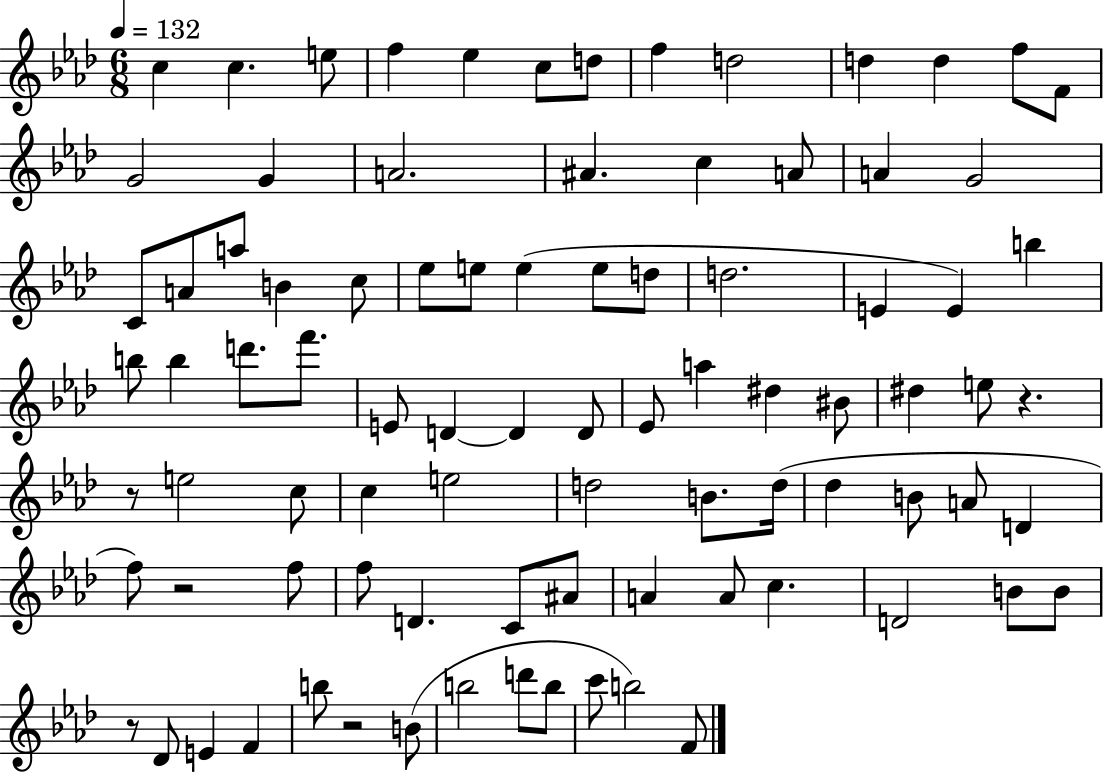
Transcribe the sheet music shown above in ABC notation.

X:1
T:
M:6/8
L:1/8
Q:1/4=132
K:Ab
c2 c3 =e | f2 e2 c =d | f2 =d4 | =d2 =d2 f F |
G4 G2 | =A6 | ^A3 c2 =A | =A2 G4 |
C =A =a =B2 c | e =e (=e2 =e =d | =d6 | =E2 =E2) =b2 |
=b =b2 =d'3/2 f'3/2 | =E =D2- =D2 =D | E =a2 ^d2 ^B | ^d2 =e z3 |
z =e4 c | c2 =e4 | =d4 =B3/2 (=d/2 | d2 =B =A =D2 |
f) z4 f | f =D3 C ^A | =A2 =A c3 | =D4 =B =B |
z D =E2 F2 | =b z4 (=B | =b4 =d' =b | c' =b4) F |]